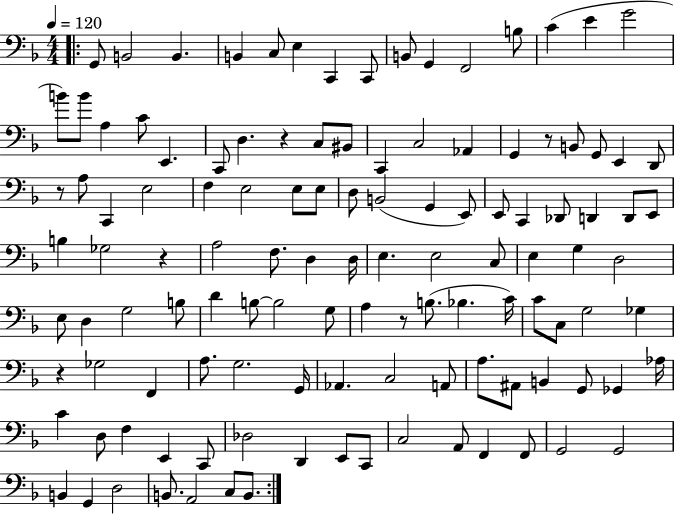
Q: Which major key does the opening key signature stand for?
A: F major